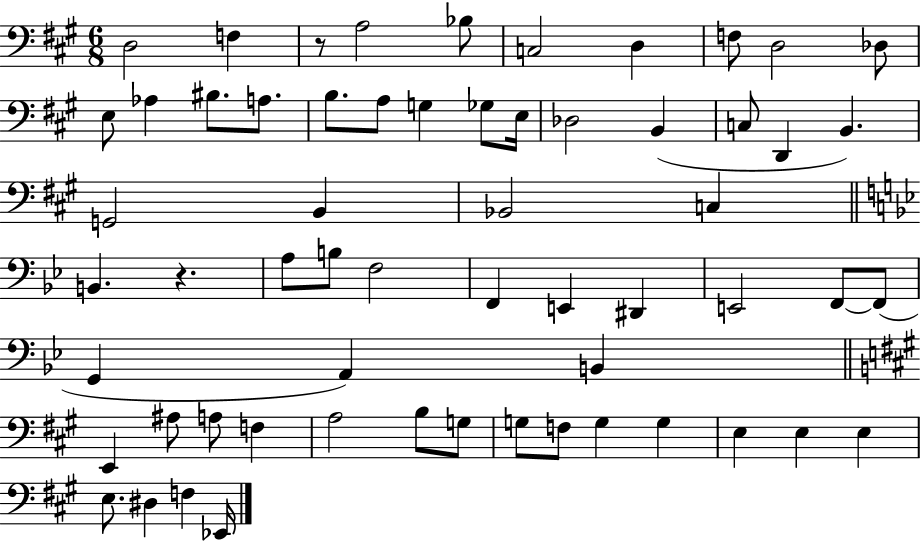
D3/h F3/q R/e A3/h Bb3/e C3/h D3/q F3/e D3/h Db3/e E3/e Ab3/q B#3/e. A3/e. B3/e. A3/e G3/q Gb3/e E3/s Db3/h B2/q C3/e D2/q B2/q. G2/h B2/q Bb2/h C3/q B2/q. R/q. A3/e B3/e F3/h F2/q E2/q D#2/q E2/h F2/e F2/e G2/q A2/q B2/q E2/q A#3/e A3/e F3/q A3/h B3/e G3/e G3/e F3/e G3/q G3/q E3/q E3/q E3/q E3/e. D#3/q F3/q Eb2/s